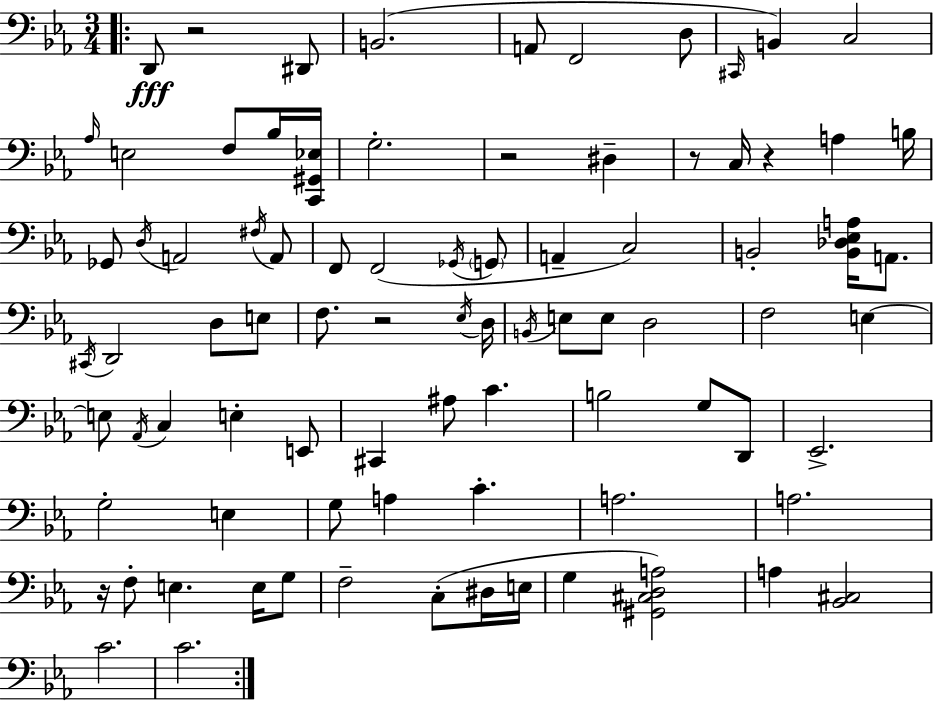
{
  \clef bass
  \numericTimeSignature
  \time 3/4
  \key ees \major
  \repeat volta 2 { \bar ".|:" d,8\fff r2 dis,8 | b,2.( | a,8 f,2 d8 | \grace { cis,16 }) b,4 c2 | \break \grace { aes16 } e2 f8 bes16 <c, gis, ees>16 | g2.-. | r2 dis4-- | r8 c16 r4 a4 b16 | \break ges,8 \acciaccatura { d16 } a,2 \acciaccatura { fis16 } a,8 | f,8 f,2( \acciaccatura { ges,16 } \parenthesize g,8 | a,4-- c2) | b,2-. <b, des ees a>16 a,8. | \break \acciaccatura { cis,16 } d,2 d8 e8 | f8. r2 \acciaccatura { ees16 } d16 | \acciaccatura { b,16 } e8 e8 d2 | f2 e4~ | \break e8 \acciaccatura { aes,16 } c4 e4-. e,8 | cis,4 ais8 c'4. | b2 g8 d,8 | ees,2.-> | \break g2-. e4 | g8 a4 c'4.-. | a2. | a2. | \break r16 f8-. e4. e16 g8 | f2-- c8-.( dis16 e16 | g4 <gis, cis d a>2) | a4 <bes, cis>2 | \break c'2. | c'2. | }
}